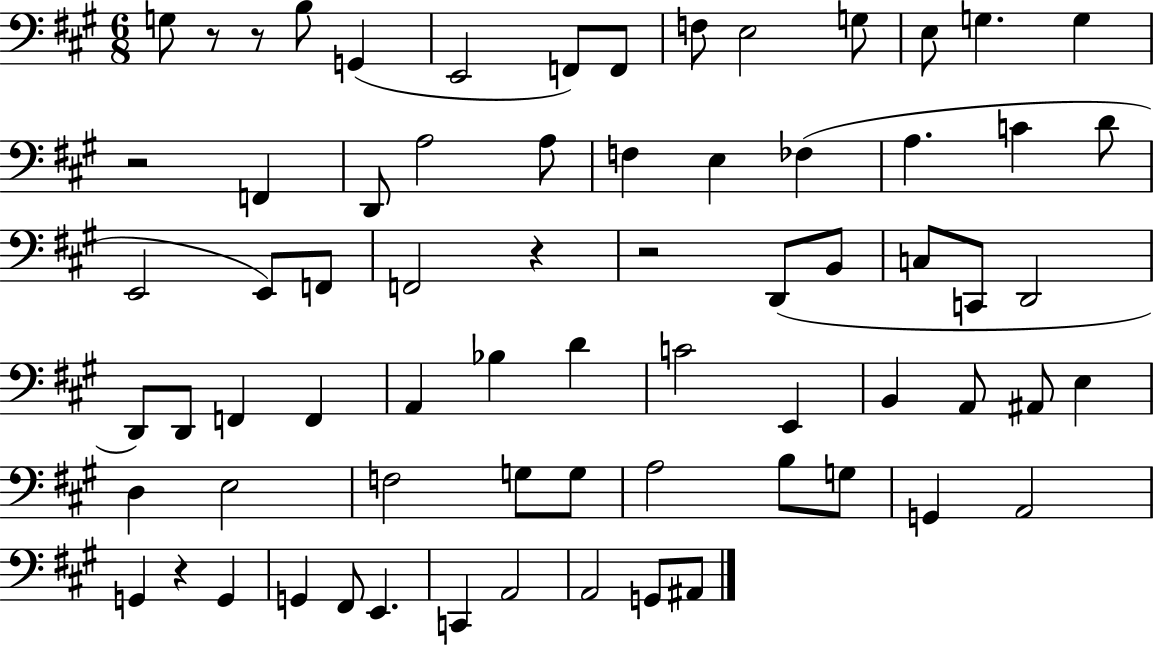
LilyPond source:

{
  \clef bass
  \numericTimeSignature
  \time 6/8
  \key a \major
  g8 r8 r8 b8 g,4( | e,2 f,8) f,8 | f8 e2 g8 | e8 g4. g4 | \break r2 f,4 | d,8 a2 a8 | f4 e4 fes4( | a4. c'4 d'8 | \break e,2 e,8) f,8 | f,2 r4 | r2 d,8( b,8 | c8 c,8 d,2 | \break d,8) d,8 f,4 f,4 | a,4 bes4 d'4 | c'2 e,4 | b,4 a,8 ais,8 e4 | \break d4 e2 | f2 g8 g8 | a2 b8 g8 | g,4 a,2 | \break g,4 r4 g,4 | g,4 fis,8 e,4. | c,4 a,2 | a,2 g,8 ais,8 | \break \bar "|."
}